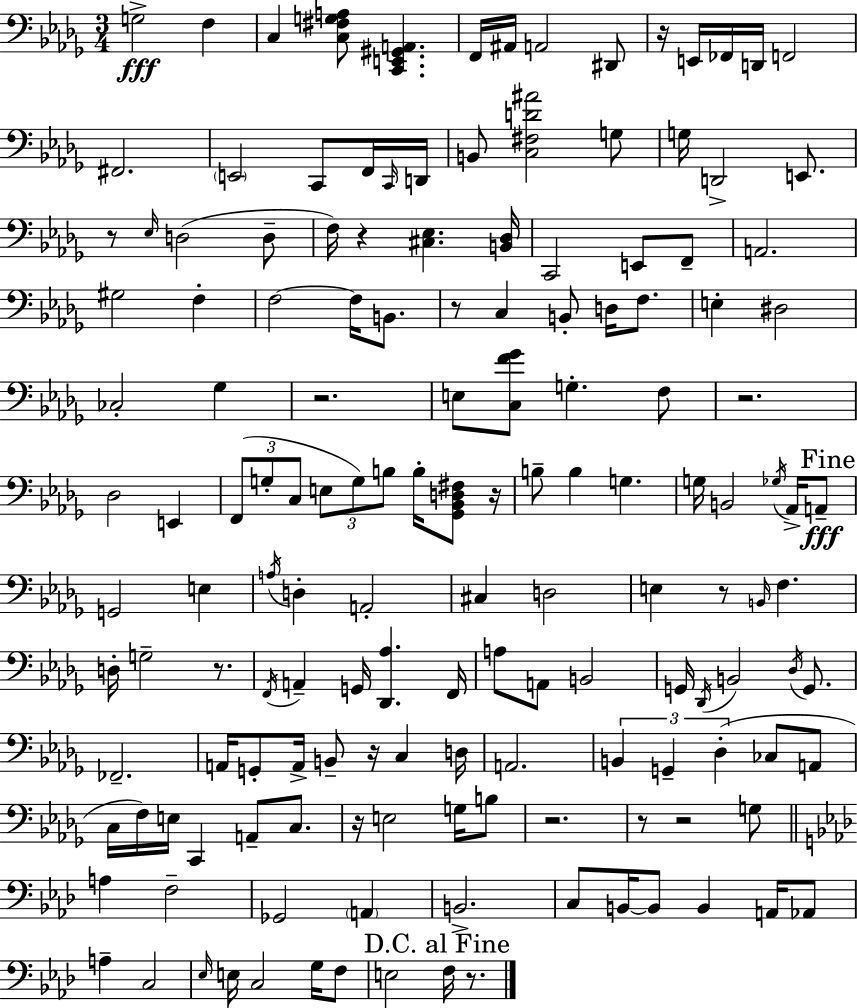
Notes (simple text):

G3/h F3/q C3/q [C3,F#3,G3,A3]/e [C2,E2,G#2,A2]/q. F2/s A#2/s A2/h D#2/e R/s E2/s Fb2/s D2/s F2/h F#2/h. E2/h C2/e F2/s {C2/s} D2/s B2/e [C3,F#3,D4,A#4]/h G3/e G3/s D2/h E2/e. R/e {Eb3/s} D3/h D3/e F3/s R/q [C#3,Eb3]/q. [B2,Db3]/s C2/h E2/e F2/e A2/h. G#3/h F3/q F3/h F3/s B2/e. R/e C3/q B2/e D3/s F3/e. E3/q D#3/h Cb3/h Gb3/q R/h. E3/e [C3,F4,Gb4]/e G3/q. F3/e R/h. Db3/h E2/q 3(F2/e G3/e C3/e) 3(E3/e G3/e B3/e) B3/s [Gb2,Bb2,D3,F#3]/e R/s B3/e B3/q G3/q. G3/s B2/h {Gb3/s} Ab2/s A2/e G2/h E3/q {A3/s} D3/q A2/h C#3/q D3/h E3/q R/e {B2/s} F3/q. D3/s G3/h R/e. {F2/s} A2/q G2/s [Db2,Ab3]/q. F2/s A3/e A2/e B2/h G2/s {Db2/s} B2/h {Db3/s} G2/e. Fb2/h. A2/s G2/e A2/s B2/e R/s C3/q D3/s A2/h. 3(B2/q G2/q Db3/q) Cb3/e A2/e C3/s F3/s E3/s C2/q A2/e C3/e. R/s E3/h G3/s B3/e R/h. R/e R/h G3/e A3/q F3/h Gb2/h A2/q B2/h. C3/e B2/s B2/e B2/q A2/s Ab2/e A3/q C3/h {Eb3/s} E3/s C3/h G3/s F3/e E3/h F3/s R/e.